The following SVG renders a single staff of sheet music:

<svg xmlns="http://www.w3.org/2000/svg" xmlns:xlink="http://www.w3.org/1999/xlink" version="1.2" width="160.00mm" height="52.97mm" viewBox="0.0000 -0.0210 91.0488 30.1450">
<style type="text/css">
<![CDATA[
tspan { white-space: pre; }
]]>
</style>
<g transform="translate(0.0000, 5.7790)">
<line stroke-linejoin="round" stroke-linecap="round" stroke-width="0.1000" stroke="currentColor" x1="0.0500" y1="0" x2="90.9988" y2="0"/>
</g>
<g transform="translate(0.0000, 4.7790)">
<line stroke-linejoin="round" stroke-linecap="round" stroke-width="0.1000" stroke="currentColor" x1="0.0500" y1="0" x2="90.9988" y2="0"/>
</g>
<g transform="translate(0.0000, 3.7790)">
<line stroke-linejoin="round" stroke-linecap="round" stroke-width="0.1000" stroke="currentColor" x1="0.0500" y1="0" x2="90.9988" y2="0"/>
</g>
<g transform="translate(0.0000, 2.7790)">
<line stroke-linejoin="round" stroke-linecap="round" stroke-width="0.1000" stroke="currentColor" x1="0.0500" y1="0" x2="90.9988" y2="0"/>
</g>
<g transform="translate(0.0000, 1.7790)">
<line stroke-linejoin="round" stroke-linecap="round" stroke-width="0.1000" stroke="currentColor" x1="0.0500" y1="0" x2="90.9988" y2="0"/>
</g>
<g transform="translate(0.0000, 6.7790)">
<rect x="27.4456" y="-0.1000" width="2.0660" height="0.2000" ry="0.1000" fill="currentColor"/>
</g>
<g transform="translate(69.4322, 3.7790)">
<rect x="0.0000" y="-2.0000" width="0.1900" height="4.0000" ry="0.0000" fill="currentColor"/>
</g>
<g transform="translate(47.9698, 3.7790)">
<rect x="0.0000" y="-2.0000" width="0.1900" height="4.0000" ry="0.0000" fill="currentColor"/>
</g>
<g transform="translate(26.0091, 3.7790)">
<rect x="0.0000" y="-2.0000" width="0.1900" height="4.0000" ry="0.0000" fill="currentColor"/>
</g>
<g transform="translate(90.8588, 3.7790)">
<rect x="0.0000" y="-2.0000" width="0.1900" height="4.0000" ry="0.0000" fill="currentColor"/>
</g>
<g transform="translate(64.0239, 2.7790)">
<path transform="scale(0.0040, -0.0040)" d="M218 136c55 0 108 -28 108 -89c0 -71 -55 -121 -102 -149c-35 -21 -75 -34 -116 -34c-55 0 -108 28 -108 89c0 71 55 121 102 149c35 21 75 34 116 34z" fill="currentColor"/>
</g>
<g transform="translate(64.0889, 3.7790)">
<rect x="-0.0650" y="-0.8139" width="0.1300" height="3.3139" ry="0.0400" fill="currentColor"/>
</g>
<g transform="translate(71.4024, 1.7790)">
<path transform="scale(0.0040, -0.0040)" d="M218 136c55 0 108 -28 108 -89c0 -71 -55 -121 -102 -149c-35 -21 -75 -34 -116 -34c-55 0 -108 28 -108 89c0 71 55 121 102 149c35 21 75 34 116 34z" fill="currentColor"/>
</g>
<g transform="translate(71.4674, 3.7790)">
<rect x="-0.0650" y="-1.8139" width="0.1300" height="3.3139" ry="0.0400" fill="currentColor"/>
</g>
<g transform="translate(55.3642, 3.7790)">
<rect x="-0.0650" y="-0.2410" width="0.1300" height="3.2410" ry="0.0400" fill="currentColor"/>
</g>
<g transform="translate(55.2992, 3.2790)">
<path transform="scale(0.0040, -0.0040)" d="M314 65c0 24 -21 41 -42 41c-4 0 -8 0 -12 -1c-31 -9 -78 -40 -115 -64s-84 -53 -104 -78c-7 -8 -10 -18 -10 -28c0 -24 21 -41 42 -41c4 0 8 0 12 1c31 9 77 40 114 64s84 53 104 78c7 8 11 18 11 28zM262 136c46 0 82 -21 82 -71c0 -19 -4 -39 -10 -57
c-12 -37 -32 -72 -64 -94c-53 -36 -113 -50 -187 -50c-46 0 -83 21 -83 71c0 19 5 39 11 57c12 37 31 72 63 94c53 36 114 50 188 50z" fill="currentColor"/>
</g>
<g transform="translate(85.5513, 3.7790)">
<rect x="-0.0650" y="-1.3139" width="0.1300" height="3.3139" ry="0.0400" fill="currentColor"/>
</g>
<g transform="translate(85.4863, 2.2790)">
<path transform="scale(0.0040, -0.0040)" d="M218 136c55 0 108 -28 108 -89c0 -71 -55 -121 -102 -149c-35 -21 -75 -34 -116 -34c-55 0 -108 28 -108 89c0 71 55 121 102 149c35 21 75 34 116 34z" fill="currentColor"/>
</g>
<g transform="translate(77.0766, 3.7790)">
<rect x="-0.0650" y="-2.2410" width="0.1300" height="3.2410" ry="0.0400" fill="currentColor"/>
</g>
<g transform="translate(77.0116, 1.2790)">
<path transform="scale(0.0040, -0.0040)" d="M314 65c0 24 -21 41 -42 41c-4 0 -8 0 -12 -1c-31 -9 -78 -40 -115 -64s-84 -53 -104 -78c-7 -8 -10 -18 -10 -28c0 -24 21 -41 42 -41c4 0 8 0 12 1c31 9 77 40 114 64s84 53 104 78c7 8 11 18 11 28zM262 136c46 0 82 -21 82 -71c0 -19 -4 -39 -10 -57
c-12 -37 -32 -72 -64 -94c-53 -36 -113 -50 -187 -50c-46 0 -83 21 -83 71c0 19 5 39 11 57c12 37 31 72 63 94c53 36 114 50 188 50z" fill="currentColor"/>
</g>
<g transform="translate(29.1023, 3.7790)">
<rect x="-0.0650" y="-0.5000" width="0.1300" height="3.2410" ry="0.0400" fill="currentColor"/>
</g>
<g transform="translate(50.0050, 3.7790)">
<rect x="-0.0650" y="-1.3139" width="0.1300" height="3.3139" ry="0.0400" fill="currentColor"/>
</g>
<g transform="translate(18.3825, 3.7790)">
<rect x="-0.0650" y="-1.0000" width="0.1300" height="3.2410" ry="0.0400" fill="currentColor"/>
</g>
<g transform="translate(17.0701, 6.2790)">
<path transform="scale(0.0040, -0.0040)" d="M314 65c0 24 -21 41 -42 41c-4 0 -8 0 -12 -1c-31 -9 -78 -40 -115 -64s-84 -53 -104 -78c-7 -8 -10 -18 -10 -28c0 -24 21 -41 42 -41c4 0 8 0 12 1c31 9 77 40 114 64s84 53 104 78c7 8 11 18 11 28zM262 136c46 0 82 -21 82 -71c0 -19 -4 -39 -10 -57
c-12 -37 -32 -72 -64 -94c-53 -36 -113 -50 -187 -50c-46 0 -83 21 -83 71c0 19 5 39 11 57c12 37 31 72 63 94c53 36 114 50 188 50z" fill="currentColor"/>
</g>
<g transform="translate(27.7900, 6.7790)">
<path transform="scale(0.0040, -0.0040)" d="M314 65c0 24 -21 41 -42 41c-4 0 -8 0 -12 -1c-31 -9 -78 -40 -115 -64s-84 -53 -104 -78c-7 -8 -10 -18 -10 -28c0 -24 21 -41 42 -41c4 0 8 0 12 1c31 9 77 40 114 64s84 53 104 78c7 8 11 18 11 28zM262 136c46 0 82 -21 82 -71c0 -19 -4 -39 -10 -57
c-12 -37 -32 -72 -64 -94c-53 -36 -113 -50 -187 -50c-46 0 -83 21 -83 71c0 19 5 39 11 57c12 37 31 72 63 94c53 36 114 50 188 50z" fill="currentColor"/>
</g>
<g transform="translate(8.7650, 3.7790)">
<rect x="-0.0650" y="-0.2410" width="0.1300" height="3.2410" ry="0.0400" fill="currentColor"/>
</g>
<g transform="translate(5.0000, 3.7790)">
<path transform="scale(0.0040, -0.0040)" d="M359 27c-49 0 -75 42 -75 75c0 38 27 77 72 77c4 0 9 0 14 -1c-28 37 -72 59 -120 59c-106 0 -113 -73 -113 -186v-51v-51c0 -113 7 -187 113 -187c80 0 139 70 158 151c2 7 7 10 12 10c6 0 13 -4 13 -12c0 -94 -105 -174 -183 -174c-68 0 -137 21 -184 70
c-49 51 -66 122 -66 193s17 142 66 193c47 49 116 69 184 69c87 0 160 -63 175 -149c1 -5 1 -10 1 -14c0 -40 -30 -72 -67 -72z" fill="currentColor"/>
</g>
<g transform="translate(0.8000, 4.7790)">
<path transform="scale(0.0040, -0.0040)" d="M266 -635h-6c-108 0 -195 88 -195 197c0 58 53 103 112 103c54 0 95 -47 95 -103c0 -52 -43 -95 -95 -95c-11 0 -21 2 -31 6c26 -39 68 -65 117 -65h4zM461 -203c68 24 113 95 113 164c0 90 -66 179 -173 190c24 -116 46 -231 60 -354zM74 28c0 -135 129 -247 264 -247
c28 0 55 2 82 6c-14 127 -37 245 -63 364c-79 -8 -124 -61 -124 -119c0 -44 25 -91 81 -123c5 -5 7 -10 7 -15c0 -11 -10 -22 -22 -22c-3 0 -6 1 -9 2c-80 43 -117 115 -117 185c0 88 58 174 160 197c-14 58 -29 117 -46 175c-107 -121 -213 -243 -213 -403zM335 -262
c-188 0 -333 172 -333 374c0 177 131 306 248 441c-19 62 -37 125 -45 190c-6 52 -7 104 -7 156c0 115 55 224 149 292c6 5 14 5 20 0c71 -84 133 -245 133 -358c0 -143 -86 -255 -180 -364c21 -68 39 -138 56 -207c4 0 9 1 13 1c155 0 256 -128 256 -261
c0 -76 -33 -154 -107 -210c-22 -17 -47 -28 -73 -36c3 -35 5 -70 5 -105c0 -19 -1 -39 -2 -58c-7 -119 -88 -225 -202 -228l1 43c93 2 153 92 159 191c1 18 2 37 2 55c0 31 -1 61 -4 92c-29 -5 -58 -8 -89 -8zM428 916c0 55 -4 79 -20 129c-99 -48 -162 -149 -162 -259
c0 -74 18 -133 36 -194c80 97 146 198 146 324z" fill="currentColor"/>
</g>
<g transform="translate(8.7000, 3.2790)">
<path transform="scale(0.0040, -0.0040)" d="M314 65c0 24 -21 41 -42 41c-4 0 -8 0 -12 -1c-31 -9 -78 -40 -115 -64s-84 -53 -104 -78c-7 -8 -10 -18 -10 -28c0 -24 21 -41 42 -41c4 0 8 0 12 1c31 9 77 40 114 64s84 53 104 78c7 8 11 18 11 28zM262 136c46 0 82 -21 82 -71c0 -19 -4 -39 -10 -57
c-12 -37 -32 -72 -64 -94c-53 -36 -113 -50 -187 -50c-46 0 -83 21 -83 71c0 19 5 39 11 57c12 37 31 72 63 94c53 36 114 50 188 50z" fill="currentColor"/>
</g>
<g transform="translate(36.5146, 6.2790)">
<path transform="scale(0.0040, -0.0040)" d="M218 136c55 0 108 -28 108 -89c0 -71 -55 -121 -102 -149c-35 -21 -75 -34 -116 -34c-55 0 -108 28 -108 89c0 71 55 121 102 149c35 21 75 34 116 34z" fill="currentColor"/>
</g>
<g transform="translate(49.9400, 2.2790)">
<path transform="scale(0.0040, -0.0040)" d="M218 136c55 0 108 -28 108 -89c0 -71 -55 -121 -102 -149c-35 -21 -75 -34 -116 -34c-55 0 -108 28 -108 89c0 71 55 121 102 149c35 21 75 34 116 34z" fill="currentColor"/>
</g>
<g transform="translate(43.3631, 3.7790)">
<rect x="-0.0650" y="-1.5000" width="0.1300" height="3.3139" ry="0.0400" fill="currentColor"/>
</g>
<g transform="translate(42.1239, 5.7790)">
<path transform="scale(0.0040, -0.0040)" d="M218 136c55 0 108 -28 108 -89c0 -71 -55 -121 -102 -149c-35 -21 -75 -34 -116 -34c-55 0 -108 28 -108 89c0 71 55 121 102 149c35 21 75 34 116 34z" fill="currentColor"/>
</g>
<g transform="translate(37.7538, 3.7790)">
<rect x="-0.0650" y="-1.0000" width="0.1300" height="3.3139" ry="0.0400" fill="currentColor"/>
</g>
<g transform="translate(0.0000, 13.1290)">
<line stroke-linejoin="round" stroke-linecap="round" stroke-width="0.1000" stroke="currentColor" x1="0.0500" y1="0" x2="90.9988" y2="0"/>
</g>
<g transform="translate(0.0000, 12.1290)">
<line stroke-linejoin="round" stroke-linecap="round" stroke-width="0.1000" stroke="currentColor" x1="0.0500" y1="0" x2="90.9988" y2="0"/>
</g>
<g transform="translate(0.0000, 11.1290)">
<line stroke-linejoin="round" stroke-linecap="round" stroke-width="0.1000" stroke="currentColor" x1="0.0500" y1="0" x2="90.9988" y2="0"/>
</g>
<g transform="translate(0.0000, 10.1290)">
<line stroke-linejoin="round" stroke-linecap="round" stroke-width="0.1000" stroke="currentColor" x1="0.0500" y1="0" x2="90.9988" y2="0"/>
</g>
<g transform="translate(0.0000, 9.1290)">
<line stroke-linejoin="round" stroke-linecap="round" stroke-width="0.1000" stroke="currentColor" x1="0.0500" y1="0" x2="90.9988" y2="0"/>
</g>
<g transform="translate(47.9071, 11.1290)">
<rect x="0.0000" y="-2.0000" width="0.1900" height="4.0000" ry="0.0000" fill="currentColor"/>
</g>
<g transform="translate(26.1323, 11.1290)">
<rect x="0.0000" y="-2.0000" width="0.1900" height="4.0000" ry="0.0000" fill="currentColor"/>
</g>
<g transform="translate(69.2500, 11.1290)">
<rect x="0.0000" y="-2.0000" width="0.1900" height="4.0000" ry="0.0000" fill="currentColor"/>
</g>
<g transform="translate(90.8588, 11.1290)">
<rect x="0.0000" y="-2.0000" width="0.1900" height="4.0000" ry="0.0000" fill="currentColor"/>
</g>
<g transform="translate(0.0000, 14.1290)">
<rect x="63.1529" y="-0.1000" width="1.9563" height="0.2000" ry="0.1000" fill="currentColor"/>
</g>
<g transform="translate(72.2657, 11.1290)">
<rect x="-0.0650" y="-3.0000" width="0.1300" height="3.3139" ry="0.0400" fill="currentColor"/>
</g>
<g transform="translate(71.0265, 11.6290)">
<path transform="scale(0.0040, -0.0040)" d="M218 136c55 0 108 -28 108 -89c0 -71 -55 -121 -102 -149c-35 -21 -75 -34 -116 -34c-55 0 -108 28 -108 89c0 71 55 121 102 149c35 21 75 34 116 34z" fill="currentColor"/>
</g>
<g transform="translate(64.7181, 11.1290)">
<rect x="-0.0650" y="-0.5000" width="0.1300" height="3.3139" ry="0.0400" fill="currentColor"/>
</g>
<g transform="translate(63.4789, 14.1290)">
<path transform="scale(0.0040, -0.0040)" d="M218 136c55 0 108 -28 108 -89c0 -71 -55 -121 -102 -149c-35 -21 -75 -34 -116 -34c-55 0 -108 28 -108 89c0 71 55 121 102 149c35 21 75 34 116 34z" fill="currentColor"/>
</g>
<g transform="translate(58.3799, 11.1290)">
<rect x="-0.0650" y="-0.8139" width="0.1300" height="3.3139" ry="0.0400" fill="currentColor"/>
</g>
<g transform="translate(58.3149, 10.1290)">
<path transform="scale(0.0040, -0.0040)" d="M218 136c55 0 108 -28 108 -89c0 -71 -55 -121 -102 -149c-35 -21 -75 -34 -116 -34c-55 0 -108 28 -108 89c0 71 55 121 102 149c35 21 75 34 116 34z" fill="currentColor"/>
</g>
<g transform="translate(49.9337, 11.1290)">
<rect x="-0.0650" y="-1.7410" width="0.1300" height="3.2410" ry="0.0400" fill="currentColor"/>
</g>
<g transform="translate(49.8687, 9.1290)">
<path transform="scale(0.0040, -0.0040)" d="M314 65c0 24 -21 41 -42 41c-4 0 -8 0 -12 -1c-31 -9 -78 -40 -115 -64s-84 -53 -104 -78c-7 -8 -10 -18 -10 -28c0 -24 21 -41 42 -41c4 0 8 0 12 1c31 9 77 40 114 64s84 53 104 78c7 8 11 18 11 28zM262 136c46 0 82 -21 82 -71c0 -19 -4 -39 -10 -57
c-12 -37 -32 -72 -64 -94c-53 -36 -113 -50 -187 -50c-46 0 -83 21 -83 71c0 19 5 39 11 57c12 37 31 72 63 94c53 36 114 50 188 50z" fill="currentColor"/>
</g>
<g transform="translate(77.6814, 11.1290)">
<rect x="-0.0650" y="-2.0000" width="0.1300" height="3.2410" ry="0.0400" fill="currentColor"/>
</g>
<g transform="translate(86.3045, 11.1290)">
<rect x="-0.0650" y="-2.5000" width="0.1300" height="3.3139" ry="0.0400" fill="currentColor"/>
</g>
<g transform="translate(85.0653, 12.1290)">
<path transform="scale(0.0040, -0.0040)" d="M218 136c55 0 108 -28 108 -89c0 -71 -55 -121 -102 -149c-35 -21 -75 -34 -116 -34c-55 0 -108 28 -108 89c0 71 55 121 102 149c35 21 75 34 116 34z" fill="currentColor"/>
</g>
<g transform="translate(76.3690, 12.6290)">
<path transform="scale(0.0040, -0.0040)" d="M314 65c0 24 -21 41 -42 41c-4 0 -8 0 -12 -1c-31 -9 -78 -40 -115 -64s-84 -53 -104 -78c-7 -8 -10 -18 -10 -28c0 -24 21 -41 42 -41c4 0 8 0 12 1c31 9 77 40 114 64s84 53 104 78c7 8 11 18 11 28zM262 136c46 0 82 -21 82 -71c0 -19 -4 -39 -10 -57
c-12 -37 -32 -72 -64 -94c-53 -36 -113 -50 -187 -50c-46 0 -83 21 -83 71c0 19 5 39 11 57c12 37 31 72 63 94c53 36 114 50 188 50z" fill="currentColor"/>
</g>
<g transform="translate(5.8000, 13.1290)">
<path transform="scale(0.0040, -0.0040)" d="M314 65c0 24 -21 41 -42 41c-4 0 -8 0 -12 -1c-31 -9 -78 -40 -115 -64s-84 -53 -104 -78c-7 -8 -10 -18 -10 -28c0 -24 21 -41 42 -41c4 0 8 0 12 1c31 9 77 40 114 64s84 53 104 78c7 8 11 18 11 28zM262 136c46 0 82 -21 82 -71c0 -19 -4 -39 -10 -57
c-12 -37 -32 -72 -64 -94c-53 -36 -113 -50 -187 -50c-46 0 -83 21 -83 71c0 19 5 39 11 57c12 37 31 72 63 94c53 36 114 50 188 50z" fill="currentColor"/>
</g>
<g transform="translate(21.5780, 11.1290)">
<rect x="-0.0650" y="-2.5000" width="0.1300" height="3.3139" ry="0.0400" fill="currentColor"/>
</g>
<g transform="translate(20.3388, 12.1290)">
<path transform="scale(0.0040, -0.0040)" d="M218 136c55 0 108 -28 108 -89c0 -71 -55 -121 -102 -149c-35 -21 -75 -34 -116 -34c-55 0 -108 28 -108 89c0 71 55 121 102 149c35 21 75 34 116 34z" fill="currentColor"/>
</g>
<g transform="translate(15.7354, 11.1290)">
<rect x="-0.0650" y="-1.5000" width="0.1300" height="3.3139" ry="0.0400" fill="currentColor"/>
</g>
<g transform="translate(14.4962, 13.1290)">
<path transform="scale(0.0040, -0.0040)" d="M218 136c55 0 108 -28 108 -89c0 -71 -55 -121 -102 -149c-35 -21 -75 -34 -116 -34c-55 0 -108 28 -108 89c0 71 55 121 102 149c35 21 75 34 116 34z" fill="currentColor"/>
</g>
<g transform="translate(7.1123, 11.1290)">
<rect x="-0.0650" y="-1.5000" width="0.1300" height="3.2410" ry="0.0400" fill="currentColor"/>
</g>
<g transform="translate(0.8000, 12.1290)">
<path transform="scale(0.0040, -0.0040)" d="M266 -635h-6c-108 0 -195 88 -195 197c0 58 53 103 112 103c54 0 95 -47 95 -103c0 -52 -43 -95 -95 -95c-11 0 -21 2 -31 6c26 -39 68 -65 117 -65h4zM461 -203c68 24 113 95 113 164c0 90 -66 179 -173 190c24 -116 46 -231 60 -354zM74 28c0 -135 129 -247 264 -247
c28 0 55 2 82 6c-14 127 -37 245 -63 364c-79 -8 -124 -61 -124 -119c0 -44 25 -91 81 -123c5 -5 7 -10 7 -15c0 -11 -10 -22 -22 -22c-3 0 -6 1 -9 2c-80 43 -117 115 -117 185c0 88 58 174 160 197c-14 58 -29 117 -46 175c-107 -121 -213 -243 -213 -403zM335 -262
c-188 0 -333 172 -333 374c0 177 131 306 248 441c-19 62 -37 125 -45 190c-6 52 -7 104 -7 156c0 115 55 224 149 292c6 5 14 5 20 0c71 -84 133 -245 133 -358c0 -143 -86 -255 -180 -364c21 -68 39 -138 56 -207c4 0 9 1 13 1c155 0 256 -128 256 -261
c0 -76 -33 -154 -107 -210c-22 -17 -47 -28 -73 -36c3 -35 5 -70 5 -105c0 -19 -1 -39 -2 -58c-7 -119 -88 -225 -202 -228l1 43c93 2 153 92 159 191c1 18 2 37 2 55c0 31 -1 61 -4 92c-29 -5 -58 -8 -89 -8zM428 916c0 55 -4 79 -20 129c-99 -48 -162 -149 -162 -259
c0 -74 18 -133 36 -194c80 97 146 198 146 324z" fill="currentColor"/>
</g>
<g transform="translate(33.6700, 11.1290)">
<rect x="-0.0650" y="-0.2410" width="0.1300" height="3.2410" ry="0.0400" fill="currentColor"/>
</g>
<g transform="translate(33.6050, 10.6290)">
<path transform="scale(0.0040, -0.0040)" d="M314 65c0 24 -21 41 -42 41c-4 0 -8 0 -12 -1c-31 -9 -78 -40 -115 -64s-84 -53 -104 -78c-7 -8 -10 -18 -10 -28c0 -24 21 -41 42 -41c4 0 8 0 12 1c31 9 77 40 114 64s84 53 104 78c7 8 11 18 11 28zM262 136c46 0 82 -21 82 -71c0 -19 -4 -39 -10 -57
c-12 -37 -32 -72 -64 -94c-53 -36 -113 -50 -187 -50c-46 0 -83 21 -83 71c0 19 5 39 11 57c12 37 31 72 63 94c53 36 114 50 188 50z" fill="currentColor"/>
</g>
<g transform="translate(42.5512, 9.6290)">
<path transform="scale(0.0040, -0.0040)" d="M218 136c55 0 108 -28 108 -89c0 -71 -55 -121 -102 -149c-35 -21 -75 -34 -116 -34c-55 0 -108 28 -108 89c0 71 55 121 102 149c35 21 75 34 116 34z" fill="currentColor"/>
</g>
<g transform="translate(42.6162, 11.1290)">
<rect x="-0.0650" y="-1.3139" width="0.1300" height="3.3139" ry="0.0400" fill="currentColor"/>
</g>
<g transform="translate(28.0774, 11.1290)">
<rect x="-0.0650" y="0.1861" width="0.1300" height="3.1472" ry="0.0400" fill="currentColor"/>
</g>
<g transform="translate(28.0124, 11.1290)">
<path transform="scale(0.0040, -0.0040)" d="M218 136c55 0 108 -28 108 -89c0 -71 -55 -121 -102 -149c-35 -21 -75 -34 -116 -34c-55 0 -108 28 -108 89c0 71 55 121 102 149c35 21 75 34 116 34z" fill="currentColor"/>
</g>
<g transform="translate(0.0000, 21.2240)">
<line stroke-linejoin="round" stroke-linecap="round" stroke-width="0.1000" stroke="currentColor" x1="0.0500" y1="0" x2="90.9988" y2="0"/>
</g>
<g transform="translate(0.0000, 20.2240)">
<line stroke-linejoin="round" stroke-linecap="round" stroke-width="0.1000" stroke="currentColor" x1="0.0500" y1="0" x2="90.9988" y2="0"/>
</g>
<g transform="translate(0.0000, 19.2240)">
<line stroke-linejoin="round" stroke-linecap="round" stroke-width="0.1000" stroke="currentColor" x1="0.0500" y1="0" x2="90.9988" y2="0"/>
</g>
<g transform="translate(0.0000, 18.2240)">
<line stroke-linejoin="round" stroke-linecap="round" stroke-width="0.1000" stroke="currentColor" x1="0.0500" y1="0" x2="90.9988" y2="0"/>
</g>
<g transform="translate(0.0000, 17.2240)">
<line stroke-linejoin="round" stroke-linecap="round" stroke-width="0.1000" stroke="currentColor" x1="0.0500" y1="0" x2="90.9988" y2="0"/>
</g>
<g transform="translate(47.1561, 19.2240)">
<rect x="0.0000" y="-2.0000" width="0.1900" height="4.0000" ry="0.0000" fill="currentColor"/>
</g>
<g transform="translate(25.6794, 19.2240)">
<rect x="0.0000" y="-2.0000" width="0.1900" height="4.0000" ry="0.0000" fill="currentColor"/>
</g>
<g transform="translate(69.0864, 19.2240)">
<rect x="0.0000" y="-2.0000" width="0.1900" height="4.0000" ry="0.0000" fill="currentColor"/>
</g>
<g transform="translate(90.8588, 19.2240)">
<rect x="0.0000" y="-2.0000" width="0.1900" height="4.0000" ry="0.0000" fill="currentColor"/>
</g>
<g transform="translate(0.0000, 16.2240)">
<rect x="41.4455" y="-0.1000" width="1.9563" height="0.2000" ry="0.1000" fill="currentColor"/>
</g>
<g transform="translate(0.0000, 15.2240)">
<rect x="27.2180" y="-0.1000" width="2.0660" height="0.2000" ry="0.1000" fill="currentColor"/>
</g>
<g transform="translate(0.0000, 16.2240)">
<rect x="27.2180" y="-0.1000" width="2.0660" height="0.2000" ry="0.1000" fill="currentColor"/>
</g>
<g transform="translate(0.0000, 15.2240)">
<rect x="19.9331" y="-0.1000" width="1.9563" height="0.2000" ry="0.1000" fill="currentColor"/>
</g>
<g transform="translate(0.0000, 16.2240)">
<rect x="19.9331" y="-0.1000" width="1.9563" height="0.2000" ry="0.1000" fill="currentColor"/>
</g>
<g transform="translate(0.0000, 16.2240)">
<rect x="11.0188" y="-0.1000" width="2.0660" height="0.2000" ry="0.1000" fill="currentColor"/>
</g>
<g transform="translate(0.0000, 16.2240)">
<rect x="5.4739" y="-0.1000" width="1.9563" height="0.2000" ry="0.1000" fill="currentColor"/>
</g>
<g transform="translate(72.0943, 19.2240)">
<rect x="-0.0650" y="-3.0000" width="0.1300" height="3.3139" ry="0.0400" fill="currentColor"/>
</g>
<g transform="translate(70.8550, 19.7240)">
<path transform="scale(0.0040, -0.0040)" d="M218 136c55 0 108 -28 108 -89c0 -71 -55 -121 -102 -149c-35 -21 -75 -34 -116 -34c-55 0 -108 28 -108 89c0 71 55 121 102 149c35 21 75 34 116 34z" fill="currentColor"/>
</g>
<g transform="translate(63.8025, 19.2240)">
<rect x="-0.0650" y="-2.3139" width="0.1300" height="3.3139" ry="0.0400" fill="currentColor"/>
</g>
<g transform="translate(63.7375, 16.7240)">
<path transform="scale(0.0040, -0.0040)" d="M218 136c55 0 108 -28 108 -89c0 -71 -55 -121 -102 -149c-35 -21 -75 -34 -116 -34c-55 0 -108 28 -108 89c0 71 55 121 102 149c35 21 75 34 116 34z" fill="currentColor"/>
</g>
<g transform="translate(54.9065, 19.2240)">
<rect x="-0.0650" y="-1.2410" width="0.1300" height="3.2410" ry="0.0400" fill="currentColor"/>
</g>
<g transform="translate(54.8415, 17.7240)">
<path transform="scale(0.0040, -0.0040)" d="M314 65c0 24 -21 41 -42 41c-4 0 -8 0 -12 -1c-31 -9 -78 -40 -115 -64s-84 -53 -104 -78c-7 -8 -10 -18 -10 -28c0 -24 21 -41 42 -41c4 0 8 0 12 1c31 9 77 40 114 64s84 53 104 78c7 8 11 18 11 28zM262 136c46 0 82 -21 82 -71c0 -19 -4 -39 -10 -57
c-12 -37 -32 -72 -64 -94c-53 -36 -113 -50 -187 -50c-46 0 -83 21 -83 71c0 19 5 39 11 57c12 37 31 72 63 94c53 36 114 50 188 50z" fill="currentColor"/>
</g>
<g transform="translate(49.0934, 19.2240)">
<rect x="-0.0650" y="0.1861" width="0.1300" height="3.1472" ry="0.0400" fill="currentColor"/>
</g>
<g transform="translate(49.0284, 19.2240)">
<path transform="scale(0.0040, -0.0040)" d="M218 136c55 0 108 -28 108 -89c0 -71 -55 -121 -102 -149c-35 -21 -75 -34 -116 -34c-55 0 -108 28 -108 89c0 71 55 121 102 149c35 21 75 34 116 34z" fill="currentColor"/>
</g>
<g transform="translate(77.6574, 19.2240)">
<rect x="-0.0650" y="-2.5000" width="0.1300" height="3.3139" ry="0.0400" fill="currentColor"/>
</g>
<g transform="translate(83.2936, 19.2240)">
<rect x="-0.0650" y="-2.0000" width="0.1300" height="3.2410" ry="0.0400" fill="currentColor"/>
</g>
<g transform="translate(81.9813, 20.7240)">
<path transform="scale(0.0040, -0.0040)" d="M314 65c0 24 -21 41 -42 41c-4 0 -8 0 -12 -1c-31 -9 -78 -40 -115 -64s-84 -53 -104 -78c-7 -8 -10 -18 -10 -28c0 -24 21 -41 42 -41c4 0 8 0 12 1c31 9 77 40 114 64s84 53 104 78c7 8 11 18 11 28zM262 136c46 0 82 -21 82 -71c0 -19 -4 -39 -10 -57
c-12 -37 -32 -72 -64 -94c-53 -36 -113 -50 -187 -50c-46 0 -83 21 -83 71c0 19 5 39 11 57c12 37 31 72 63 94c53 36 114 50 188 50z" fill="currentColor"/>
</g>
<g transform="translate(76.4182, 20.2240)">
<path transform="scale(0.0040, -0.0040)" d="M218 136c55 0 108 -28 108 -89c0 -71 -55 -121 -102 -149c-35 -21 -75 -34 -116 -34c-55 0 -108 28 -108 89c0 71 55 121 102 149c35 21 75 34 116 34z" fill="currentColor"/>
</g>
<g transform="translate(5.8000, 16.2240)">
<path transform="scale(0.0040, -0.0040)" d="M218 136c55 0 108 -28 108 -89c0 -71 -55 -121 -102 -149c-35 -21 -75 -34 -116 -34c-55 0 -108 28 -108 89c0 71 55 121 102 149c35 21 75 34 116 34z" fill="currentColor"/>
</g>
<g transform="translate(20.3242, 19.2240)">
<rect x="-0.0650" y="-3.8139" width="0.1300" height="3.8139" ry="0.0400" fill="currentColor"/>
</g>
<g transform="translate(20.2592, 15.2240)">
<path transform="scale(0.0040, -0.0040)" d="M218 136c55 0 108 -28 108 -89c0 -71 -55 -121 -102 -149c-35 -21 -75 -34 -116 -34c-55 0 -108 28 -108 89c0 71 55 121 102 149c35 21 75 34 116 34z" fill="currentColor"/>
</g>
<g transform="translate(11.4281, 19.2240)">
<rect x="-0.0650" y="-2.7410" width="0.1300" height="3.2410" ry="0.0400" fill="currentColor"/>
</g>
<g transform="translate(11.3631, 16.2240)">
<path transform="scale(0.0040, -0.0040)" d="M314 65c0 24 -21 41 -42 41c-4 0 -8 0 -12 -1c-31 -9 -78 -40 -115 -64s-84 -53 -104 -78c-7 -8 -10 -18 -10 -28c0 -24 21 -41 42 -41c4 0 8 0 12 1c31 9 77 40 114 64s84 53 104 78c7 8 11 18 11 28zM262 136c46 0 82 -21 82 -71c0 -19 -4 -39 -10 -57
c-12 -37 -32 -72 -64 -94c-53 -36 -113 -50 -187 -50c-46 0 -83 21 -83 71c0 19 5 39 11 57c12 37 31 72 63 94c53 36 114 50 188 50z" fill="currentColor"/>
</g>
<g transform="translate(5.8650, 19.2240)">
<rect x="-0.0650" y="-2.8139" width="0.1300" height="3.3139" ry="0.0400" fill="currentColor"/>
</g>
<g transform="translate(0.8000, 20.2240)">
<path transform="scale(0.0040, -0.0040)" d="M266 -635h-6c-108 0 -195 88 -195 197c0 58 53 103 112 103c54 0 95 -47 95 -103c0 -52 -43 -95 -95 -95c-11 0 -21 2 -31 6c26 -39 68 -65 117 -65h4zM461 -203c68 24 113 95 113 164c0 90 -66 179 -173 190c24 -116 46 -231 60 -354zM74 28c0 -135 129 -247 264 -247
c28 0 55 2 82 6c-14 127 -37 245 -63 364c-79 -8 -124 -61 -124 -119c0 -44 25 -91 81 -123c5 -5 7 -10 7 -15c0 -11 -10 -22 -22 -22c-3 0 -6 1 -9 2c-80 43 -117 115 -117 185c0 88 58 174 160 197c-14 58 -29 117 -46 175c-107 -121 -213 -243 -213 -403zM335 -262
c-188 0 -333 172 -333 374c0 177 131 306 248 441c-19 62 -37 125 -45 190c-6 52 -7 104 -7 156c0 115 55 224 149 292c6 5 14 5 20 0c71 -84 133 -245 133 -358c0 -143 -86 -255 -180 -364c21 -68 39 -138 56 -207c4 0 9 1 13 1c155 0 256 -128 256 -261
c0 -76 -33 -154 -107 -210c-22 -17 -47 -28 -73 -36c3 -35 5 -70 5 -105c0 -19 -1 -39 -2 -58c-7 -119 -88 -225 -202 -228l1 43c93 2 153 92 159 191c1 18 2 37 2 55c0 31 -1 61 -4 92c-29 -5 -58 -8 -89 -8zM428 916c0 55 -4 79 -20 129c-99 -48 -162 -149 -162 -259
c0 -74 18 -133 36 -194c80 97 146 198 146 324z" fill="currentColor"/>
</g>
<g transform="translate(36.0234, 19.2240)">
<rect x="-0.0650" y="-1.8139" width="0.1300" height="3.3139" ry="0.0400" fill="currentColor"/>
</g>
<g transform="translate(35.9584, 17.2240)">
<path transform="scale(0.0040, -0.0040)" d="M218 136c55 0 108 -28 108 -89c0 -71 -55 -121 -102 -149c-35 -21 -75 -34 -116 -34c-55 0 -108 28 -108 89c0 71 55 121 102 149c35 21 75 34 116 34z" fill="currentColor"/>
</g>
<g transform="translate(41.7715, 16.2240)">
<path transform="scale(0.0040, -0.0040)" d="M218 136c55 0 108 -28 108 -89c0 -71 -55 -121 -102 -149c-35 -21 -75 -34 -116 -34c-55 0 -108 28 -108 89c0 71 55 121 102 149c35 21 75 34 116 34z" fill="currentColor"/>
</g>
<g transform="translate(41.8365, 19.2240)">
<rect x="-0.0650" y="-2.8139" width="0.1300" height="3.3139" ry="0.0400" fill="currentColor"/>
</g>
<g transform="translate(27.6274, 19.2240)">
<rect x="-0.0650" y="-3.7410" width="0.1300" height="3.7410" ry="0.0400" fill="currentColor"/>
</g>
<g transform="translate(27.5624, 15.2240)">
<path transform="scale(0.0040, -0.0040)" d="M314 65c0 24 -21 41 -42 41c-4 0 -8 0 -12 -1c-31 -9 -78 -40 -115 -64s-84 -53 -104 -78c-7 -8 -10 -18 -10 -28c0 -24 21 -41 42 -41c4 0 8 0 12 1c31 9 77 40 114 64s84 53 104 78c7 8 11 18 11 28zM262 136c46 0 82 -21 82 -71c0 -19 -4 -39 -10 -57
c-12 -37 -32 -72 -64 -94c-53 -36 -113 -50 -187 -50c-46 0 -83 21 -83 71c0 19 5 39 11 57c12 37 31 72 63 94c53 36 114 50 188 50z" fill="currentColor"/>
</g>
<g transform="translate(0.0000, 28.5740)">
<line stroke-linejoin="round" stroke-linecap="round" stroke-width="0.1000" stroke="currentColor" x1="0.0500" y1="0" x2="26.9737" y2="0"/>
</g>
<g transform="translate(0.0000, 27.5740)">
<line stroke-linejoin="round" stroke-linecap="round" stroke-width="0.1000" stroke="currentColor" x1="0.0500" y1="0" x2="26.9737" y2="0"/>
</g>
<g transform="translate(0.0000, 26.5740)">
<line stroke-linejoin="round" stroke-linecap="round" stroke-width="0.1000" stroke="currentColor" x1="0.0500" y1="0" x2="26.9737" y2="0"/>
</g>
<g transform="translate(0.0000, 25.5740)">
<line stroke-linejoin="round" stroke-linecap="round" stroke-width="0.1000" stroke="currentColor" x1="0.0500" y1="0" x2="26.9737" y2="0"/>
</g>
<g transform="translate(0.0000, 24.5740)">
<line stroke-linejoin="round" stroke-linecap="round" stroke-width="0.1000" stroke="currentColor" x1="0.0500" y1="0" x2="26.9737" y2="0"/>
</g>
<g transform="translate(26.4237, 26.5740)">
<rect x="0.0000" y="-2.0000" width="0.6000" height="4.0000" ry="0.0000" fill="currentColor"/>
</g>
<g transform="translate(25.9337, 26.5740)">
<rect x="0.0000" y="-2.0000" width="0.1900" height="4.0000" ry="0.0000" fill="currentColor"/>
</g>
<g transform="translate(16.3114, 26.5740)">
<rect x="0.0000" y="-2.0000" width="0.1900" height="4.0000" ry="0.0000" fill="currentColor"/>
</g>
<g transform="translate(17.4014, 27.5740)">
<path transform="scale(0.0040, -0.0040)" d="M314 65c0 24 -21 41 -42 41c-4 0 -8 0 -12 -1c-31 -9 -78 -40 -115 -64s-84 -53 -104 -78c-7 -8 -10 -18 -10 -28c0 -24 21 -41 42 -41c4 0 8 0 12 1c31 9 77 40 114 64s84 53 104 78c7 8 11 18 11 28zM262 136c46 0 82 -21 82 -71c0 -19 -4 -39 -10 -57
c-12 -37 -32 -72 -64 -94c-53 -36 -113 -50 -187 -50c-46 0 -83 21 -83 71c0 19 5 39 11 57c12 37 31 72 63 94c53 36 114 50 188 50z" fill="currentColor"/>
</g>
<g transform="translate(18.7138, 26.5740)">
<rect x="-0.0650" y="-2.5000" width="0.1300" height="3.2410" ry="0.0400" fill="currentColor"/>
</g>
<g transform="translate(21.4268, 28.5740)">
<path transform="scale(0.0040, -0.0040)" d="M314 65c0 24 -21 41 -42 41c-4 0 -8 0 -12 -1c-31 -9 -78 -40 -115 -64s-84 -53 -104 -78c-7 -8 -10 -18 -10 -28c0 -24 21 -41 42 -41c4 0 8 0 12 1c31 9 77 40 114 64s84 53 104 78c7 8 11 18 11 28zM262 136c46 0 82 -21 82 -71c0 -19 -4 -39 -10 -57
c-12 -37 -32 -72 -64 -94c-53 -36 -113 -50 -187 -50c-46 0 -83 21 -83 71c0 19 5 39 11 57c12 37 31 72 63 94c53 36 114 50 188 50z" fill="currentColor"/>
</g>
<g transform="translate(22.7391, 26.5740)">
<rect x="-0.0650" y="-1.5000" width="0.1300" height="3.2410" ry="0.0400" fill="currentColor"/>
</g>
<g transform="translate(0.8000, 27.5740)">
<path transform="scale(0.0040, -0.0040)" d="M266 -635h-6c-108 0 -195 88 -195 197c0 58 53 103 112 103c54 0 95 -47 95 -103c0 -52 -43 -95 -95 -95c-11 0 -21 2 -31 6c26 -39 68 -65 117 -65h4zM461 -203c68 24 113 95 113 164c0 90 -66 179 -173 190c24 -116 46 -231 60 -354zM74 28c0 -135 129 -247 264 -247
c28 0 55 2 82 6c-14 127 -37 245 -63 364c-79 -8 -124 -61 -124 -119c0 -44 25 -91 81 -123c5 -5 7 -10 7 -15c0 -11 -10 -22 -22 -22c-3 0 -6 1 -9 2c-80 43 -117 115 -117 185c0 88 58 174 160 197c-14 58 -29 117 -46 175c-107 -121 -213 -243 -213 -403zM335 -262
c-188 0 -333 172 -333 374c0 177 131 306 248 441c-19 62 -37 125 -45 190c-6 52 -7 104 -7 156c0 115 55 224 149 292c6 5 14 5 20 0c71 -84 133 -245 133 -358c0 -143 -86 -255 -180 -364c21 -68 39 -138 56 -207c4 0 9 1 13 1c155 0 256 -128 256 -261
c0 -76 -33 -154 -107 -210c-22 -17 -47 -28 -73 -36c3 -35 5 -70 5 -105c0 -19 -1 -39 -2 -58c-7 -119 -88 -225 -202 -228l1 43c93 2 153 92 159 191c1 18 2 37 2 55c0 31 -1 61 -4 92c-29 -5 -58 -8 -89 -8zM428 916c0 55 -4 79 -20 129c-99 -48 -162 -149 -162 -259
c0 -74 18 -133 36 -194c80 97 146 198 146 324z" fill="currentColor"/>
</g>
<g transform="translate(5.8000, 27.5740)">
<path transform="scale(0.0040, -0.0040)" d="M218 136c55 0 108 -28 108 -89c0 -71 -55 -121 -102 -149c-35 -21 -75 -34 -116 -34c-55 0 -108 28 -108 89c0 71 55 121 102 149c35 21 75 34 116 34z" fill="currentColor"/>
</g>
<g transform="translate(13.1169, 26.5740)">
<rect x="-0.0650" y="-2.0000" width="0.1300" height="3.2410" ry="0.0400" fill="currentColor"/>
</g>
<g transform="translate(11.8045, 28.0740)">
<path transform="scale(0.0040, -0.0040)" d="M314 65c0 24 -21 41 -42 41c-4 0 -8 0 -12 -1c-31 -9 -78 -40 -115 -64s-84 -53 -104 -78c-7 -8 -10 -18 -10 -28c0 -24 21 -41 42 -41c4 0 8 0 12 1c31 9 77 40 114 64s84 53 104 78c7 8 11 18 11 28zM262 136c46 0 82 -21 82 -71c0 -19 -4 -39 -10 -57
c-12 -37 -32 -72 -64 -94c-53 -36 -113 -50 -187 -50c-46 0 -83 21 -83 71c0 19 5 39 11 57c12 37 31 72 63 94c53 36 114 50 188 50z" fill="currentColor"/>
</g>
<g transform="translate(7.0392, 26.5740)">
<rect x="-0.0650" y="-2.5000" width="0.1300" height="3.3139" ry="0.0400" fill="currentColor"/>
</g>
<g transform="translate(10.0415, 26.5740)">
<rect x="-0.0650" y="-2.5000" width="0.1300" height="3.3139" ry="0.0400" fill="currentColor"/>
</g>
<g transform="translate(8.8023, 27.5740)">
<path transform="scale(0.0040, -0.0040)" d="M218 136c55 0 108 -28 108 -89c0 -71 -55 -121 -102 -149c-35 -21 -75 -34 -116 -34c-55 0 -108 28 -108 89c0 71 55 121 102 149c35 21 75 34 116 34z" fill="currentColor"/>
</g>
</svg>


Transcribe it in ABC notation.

X:1
T:
M:C
L:1/8
K:C
c4 D4 | C4 D2 E2 | e2 c4 d2 | f2 g4 e2 |
E4 E2 G2 | B2 c4 e2 | f4 d2 C2 | A2 F4 G2 |
a2 a4 c'2 | c'4 f2 a2 | B2 e4 g2 | A2 G2 F4 |
G2 G2 F4 | G4 E4 |]